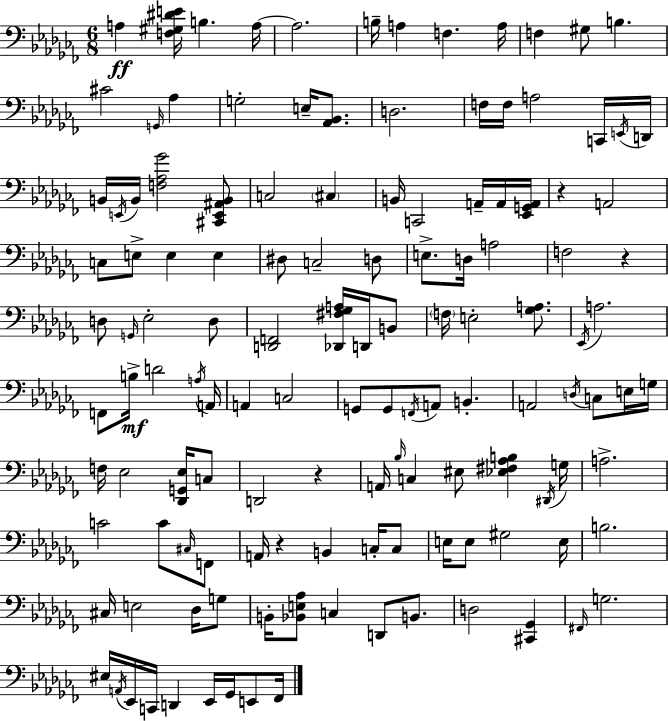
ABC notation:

X:1
T:
M:6/8
L:1/8
K:Abm clef=bass
!ff!=A,2 [=F,^G,^D=E]/2 =B,3 =A,/2- | =A,6 | !tenuto!=B,/2 =A,2 =F,3 =A,/2 | =F,2 ^G, =B,3 |
^C4 {=G,,/2} A,2 | .=G,4 !tenuto!=E,/2 [A,,B,,]3/2 | =D,6 | =F,/2 =F,/2 =A,4 =C,,/2 {/=E,,/2} =D,,/2 |
=B,,/2 {/=E,,/2} =B,,/2 [=F,A,G]4 [^C,,=E,,^A,,=B,,] | =C,4 ^C,2 | =B,,/2 =C,,4 !tenuto!=A,,/2 =A,,/2 [E,,=G,,=A,,]/2 | z2 =A,,4 |
=C, !accent!=E, =E,2 =E,2 | ^D, !tenuto!=C,4 =D, | !accent!=E,3/2 =D,/2 =A,4 | =F,4 z2 |
=D, {=G,,/2} .E,4 =D, | [=D,,=F,,]4 [_D,,^F,G,=A,]/2 =D,,/2 =B,, | =F,/2 .=E,4 [G,=A,]3/2 | {/E,,/2} =A,6 |
=F,, !mf!!accent!=B,/2 =D4 {/=A,/2} =A,,/2 | =A,,2 =C,4 | =G,, =G,, {/=F,,/2} =A,, .=B,,3 | =A,,4 {/=D,/2} =C, =E,/2 =G,/2 |
=F,/2 E,4 [D,,=G,,E,]/2 =C, | =D,,4 z2 | =A,,/2 {B,/2} =C,2 ^E, [_E,^F,_A,=B,]2 {/^D,,/2} =G,/2 | !accent!=A,6 |
=C4 =C {^C,/2} =F,, | =A,,/2 z2 =B,,2 .=C,/2 =C, | =E,/2 =E, ^G,4 =E,/2 | =B,6 |
^C,/2 =E,4 D,/2 =G, | .=B,,/2 [_B,,=E,A,] =C,2 =D,, =B,,3/2 | =D,4 [^C,,G,,]2 | {^F,,/2} =G,6 |
^E,/2 {/=A,,/2} _E,,/2 =C,,/2 =D,,2 _E,,/2 G,,/2 =E,, F,,/2 |]